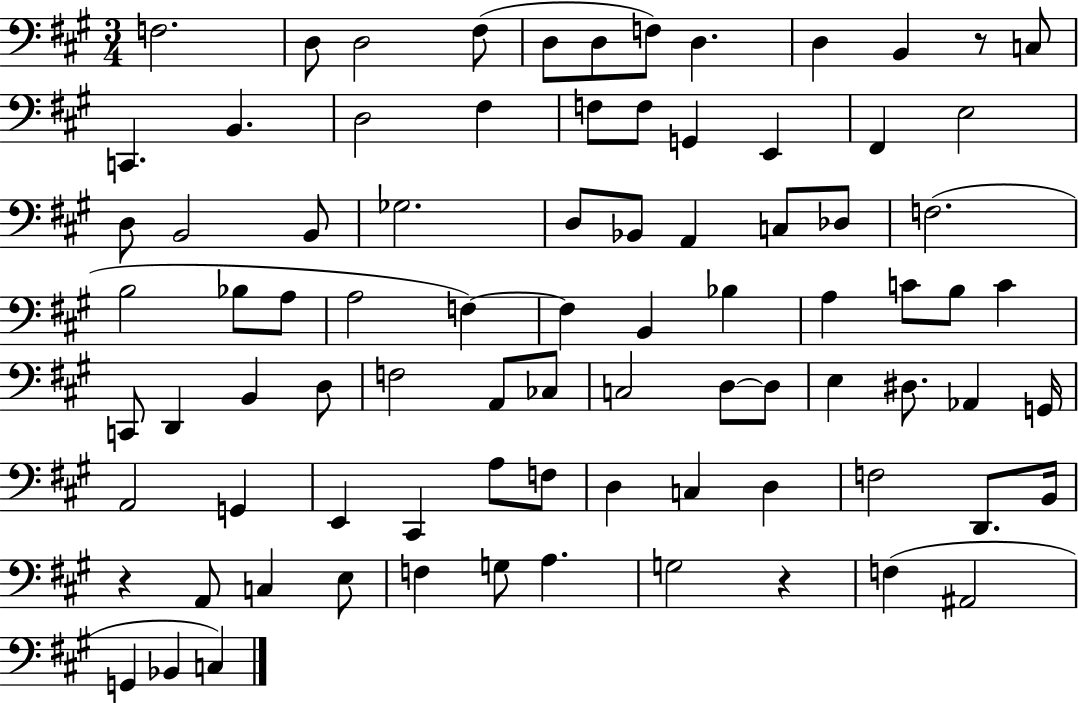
{
  \clef bass
  \numericTimeSignature
  \time 3/4
  \key a \major
  f2. | d8 d2 fis8( | d8 d8 f8) d4. | d4 b,4 r8 c8 | \break c,4. b,4. | d2 fis4 | f8 f8 g,4 e,4 | fis,4 e2 | \break d8 b,2 b,8 | ges2. | d8 bes,8 a,4 c8 des8 | f2.( | \break b2 bes8 a8 | a2 f4~) | f4 b,4 bes4 | a4 c'8 b8 c'4 | \break c,8 d,4 b,4 d8 | f2 a,8 ces8 | c2 d8~ d8 | e4 dis8. aes,4 g,16 | \break a,2 g,4 | e,4 cis,4 a8 f8 | d4 c4 d4 | f2 d,8. b,16 | \break r4 a,8 c4 e8 | f4 g8 a4. | g2 r4 | f4( ais,2 | \break g,4 bes,4 c4) | \bar "|."
}